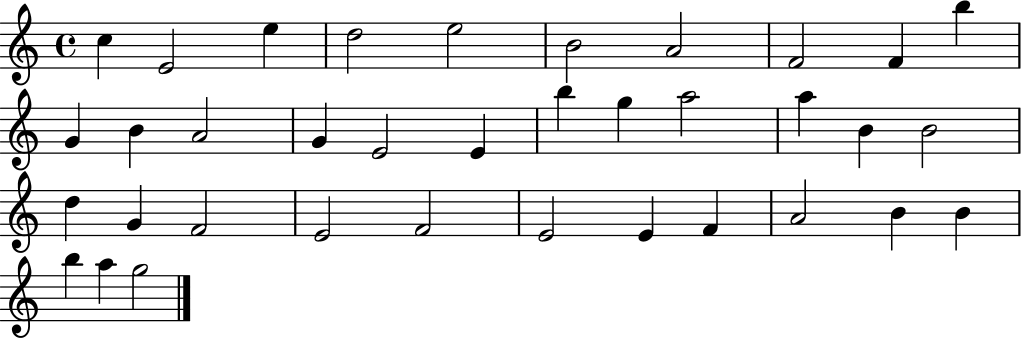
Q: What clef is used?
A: treble